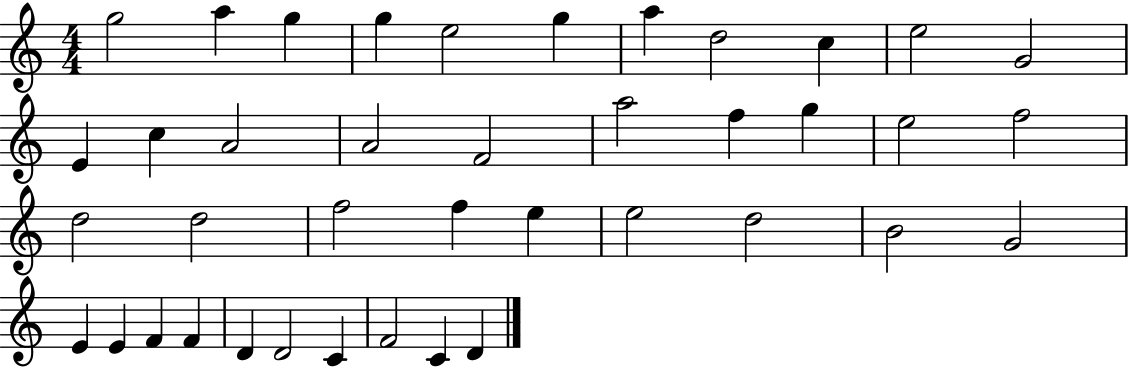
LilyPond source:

{
  \clef treble
  \numericTimeSignature
  \time 4/4
  \key c \major
  g''2 a''4 g''4 | g''4 e''2 g''4 | a''4 d''2 c''4 | e''2 g'2 | \break e'4 c''4 a'2 | a'2 f'2 | a''2 f''4 g''4 | e''2 f''2 | \break d''2 d''2 | f''2 f''4 e''4 | e''2 d''2 | b'2 g'2 | \break e'4 e'4 f'4 f'4 | d'4 d'2 c'4 | f'2 c'4 d'4 | \bar "|."
}